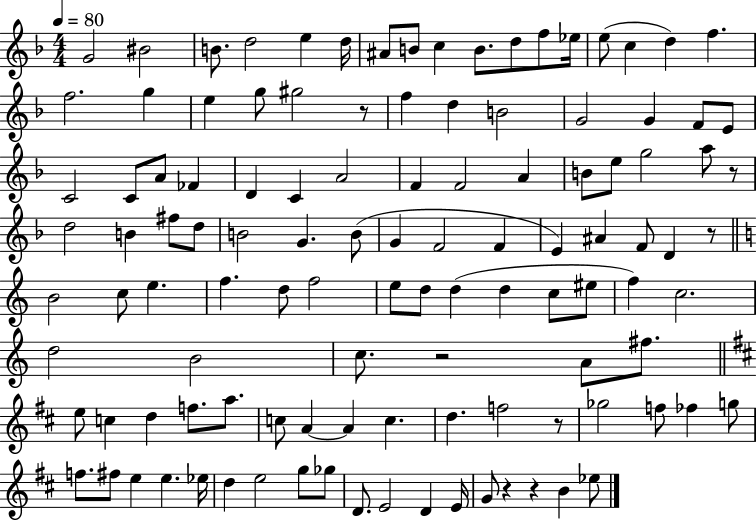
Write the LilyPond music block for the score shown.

{
  \clef treble
  \numericTimeSignature
  \time 4/4
  \key f \major
  \tempo 4 = 80
  g'2 bis'2 | b'8. d''2 e''4 d''16 | ais'8 b'8 c''4 b'8. d''8 f''8 ees''16 | e''8( c''4 d''4) f''4. | \break f''2. g''4 | e''4 g''8 gis''2 r8 | f''4 d''4 b'2 | g'2 g'4 f'8 e'8 | \break c'2 c'8 a'8 fes'4 | d'4 c'4 a'2 | f'4 f'2 a'4 | b'8 e''8 g''2 a''8 r8 | \break d''2 b'4 fis''8 d''8 | b'2 g'4. b'8( | g'4 f'2 f'4 | e'4) ais'4 f'8 d'4 r8 | \break \bar "||" \break \key c \major b'2 c''8 e''4. | f''4. d''8 f''2 | e''8 d''8 d''4( d''4 c''8 eis''8 | f''4) c''2. | \break d''2 b'2 | c''8. r2 a'8 fis''8. | \bar "||" \break \key d \major e''8 c''4 d''4 f''8. a''8. | c''8 a'4~ a'4 c''4. | d''4. f''2 r8 | ges''2 f''8 fes''4 g''8 | \break f''8. fis''8 e''4 e''4. ees''16 | d''4 e''2 g''8 ges''8 | d'8. e'2 d'4 e'16 | g'8 r4 r4 b'4 ees''8 | \break \bar "|."
}